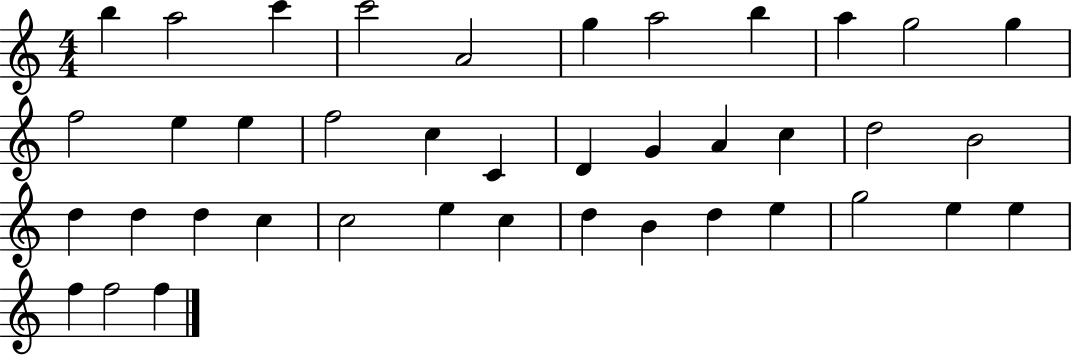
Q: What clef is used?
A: treble